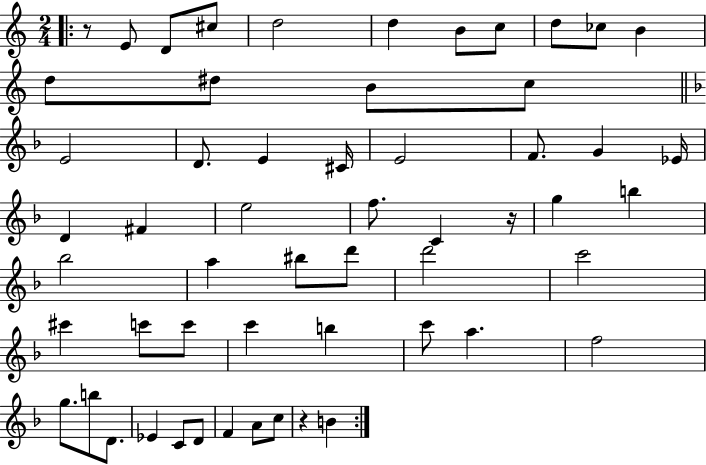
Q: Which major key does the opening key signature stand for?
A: C major